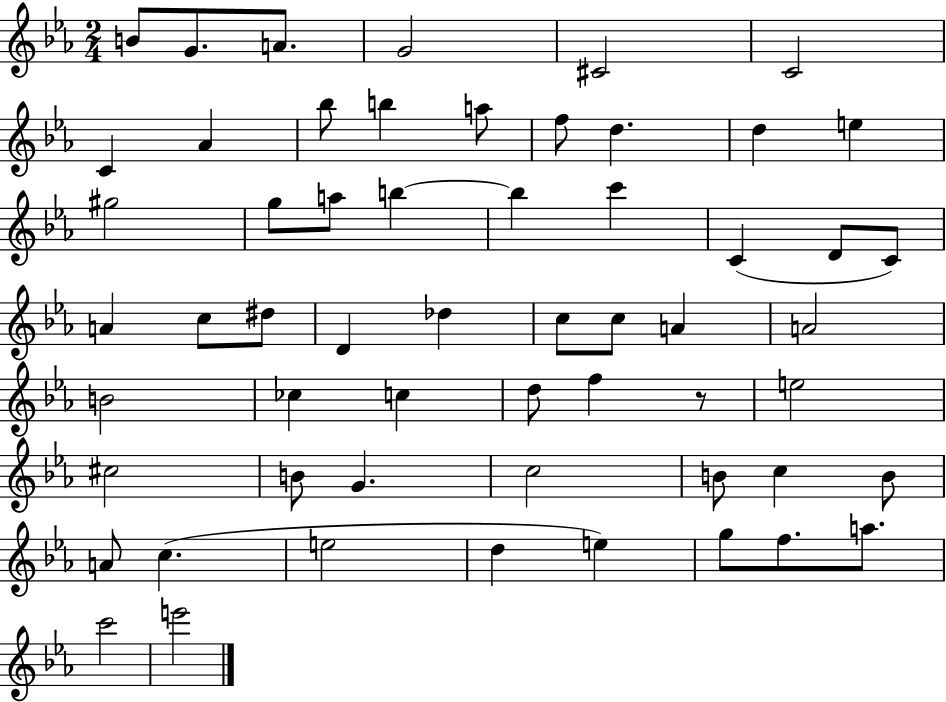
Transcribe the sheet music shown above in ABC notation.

X:1
T:
M:2/4
L:1/8
K:Eb
=B G3/2 =A3/2 | G4 | ^C4 | C4 |
C2 A2 | b =b2 =a | f d3 | d2 =e2 |
^g4 | g =a =b2- | =b2 c'2 | (C2 D C) |
=A2 c ^d | D2 _d2 | c c =A2 | =A4 |
=B4 | _c2 =c2 | d f2 z | =e4 |
^c4 | =B G3 | c4 | =B c2 =B |
=A (c3 | =e4 | d2 =e2) | g f3/2 =a3/2 |
c'4 | =e'4 |]